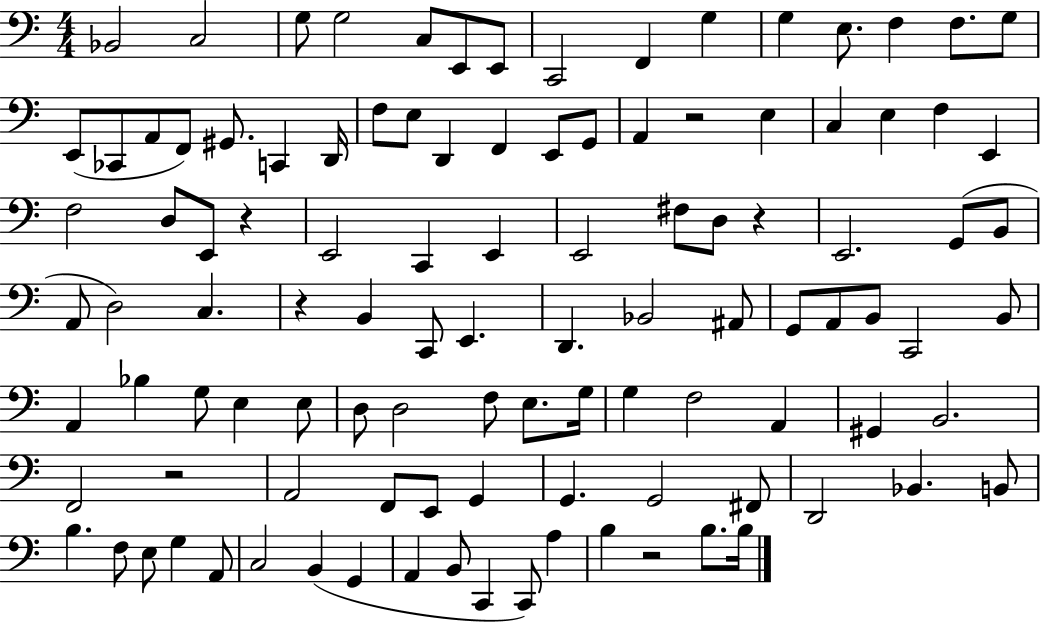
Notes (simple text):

Bb2/h C3/h G3/e G3/h C3/e E2/e E2/e C2/h F2/q G3/q G3/q E3/e. F3/q F3/e. G3/e E2/e Cb2/e A2/e F2/e G#2/e. C2/q D2/s F3/e E3/e D2/q F2/q E2/e G2/e A2/q R/h E3/q C3/q E3/q F3/q E2/q F3/h D3/e E2/e R/q E2/h C2/q E2/q E2/h F#3/e D3/e R/q E2/h. G2/e B2/e A2/e D3/h C3/q. R/q B2/q C2/e E2/q. D2/q. Bb2/h A#2/e G2/e A2/e B2/e C2/h B2/e A2/q Bb3/q G3/e E3/q E3/e D3/e D3/h F3/e E3/e. G3/s G3/q F3/h A2/q G#2/q B2/h. F2/h R/h A2/h F2/e E2/e G2/q G2/q. G2/h F#2/e D2/h Bb2/q. B2/e B3/q. F3/e E3/e G3/q A2/e C3/h B2/q G2/q A2/q B2/e C2/q C2/e A3/q B3/q R/h B3/e. B3/s